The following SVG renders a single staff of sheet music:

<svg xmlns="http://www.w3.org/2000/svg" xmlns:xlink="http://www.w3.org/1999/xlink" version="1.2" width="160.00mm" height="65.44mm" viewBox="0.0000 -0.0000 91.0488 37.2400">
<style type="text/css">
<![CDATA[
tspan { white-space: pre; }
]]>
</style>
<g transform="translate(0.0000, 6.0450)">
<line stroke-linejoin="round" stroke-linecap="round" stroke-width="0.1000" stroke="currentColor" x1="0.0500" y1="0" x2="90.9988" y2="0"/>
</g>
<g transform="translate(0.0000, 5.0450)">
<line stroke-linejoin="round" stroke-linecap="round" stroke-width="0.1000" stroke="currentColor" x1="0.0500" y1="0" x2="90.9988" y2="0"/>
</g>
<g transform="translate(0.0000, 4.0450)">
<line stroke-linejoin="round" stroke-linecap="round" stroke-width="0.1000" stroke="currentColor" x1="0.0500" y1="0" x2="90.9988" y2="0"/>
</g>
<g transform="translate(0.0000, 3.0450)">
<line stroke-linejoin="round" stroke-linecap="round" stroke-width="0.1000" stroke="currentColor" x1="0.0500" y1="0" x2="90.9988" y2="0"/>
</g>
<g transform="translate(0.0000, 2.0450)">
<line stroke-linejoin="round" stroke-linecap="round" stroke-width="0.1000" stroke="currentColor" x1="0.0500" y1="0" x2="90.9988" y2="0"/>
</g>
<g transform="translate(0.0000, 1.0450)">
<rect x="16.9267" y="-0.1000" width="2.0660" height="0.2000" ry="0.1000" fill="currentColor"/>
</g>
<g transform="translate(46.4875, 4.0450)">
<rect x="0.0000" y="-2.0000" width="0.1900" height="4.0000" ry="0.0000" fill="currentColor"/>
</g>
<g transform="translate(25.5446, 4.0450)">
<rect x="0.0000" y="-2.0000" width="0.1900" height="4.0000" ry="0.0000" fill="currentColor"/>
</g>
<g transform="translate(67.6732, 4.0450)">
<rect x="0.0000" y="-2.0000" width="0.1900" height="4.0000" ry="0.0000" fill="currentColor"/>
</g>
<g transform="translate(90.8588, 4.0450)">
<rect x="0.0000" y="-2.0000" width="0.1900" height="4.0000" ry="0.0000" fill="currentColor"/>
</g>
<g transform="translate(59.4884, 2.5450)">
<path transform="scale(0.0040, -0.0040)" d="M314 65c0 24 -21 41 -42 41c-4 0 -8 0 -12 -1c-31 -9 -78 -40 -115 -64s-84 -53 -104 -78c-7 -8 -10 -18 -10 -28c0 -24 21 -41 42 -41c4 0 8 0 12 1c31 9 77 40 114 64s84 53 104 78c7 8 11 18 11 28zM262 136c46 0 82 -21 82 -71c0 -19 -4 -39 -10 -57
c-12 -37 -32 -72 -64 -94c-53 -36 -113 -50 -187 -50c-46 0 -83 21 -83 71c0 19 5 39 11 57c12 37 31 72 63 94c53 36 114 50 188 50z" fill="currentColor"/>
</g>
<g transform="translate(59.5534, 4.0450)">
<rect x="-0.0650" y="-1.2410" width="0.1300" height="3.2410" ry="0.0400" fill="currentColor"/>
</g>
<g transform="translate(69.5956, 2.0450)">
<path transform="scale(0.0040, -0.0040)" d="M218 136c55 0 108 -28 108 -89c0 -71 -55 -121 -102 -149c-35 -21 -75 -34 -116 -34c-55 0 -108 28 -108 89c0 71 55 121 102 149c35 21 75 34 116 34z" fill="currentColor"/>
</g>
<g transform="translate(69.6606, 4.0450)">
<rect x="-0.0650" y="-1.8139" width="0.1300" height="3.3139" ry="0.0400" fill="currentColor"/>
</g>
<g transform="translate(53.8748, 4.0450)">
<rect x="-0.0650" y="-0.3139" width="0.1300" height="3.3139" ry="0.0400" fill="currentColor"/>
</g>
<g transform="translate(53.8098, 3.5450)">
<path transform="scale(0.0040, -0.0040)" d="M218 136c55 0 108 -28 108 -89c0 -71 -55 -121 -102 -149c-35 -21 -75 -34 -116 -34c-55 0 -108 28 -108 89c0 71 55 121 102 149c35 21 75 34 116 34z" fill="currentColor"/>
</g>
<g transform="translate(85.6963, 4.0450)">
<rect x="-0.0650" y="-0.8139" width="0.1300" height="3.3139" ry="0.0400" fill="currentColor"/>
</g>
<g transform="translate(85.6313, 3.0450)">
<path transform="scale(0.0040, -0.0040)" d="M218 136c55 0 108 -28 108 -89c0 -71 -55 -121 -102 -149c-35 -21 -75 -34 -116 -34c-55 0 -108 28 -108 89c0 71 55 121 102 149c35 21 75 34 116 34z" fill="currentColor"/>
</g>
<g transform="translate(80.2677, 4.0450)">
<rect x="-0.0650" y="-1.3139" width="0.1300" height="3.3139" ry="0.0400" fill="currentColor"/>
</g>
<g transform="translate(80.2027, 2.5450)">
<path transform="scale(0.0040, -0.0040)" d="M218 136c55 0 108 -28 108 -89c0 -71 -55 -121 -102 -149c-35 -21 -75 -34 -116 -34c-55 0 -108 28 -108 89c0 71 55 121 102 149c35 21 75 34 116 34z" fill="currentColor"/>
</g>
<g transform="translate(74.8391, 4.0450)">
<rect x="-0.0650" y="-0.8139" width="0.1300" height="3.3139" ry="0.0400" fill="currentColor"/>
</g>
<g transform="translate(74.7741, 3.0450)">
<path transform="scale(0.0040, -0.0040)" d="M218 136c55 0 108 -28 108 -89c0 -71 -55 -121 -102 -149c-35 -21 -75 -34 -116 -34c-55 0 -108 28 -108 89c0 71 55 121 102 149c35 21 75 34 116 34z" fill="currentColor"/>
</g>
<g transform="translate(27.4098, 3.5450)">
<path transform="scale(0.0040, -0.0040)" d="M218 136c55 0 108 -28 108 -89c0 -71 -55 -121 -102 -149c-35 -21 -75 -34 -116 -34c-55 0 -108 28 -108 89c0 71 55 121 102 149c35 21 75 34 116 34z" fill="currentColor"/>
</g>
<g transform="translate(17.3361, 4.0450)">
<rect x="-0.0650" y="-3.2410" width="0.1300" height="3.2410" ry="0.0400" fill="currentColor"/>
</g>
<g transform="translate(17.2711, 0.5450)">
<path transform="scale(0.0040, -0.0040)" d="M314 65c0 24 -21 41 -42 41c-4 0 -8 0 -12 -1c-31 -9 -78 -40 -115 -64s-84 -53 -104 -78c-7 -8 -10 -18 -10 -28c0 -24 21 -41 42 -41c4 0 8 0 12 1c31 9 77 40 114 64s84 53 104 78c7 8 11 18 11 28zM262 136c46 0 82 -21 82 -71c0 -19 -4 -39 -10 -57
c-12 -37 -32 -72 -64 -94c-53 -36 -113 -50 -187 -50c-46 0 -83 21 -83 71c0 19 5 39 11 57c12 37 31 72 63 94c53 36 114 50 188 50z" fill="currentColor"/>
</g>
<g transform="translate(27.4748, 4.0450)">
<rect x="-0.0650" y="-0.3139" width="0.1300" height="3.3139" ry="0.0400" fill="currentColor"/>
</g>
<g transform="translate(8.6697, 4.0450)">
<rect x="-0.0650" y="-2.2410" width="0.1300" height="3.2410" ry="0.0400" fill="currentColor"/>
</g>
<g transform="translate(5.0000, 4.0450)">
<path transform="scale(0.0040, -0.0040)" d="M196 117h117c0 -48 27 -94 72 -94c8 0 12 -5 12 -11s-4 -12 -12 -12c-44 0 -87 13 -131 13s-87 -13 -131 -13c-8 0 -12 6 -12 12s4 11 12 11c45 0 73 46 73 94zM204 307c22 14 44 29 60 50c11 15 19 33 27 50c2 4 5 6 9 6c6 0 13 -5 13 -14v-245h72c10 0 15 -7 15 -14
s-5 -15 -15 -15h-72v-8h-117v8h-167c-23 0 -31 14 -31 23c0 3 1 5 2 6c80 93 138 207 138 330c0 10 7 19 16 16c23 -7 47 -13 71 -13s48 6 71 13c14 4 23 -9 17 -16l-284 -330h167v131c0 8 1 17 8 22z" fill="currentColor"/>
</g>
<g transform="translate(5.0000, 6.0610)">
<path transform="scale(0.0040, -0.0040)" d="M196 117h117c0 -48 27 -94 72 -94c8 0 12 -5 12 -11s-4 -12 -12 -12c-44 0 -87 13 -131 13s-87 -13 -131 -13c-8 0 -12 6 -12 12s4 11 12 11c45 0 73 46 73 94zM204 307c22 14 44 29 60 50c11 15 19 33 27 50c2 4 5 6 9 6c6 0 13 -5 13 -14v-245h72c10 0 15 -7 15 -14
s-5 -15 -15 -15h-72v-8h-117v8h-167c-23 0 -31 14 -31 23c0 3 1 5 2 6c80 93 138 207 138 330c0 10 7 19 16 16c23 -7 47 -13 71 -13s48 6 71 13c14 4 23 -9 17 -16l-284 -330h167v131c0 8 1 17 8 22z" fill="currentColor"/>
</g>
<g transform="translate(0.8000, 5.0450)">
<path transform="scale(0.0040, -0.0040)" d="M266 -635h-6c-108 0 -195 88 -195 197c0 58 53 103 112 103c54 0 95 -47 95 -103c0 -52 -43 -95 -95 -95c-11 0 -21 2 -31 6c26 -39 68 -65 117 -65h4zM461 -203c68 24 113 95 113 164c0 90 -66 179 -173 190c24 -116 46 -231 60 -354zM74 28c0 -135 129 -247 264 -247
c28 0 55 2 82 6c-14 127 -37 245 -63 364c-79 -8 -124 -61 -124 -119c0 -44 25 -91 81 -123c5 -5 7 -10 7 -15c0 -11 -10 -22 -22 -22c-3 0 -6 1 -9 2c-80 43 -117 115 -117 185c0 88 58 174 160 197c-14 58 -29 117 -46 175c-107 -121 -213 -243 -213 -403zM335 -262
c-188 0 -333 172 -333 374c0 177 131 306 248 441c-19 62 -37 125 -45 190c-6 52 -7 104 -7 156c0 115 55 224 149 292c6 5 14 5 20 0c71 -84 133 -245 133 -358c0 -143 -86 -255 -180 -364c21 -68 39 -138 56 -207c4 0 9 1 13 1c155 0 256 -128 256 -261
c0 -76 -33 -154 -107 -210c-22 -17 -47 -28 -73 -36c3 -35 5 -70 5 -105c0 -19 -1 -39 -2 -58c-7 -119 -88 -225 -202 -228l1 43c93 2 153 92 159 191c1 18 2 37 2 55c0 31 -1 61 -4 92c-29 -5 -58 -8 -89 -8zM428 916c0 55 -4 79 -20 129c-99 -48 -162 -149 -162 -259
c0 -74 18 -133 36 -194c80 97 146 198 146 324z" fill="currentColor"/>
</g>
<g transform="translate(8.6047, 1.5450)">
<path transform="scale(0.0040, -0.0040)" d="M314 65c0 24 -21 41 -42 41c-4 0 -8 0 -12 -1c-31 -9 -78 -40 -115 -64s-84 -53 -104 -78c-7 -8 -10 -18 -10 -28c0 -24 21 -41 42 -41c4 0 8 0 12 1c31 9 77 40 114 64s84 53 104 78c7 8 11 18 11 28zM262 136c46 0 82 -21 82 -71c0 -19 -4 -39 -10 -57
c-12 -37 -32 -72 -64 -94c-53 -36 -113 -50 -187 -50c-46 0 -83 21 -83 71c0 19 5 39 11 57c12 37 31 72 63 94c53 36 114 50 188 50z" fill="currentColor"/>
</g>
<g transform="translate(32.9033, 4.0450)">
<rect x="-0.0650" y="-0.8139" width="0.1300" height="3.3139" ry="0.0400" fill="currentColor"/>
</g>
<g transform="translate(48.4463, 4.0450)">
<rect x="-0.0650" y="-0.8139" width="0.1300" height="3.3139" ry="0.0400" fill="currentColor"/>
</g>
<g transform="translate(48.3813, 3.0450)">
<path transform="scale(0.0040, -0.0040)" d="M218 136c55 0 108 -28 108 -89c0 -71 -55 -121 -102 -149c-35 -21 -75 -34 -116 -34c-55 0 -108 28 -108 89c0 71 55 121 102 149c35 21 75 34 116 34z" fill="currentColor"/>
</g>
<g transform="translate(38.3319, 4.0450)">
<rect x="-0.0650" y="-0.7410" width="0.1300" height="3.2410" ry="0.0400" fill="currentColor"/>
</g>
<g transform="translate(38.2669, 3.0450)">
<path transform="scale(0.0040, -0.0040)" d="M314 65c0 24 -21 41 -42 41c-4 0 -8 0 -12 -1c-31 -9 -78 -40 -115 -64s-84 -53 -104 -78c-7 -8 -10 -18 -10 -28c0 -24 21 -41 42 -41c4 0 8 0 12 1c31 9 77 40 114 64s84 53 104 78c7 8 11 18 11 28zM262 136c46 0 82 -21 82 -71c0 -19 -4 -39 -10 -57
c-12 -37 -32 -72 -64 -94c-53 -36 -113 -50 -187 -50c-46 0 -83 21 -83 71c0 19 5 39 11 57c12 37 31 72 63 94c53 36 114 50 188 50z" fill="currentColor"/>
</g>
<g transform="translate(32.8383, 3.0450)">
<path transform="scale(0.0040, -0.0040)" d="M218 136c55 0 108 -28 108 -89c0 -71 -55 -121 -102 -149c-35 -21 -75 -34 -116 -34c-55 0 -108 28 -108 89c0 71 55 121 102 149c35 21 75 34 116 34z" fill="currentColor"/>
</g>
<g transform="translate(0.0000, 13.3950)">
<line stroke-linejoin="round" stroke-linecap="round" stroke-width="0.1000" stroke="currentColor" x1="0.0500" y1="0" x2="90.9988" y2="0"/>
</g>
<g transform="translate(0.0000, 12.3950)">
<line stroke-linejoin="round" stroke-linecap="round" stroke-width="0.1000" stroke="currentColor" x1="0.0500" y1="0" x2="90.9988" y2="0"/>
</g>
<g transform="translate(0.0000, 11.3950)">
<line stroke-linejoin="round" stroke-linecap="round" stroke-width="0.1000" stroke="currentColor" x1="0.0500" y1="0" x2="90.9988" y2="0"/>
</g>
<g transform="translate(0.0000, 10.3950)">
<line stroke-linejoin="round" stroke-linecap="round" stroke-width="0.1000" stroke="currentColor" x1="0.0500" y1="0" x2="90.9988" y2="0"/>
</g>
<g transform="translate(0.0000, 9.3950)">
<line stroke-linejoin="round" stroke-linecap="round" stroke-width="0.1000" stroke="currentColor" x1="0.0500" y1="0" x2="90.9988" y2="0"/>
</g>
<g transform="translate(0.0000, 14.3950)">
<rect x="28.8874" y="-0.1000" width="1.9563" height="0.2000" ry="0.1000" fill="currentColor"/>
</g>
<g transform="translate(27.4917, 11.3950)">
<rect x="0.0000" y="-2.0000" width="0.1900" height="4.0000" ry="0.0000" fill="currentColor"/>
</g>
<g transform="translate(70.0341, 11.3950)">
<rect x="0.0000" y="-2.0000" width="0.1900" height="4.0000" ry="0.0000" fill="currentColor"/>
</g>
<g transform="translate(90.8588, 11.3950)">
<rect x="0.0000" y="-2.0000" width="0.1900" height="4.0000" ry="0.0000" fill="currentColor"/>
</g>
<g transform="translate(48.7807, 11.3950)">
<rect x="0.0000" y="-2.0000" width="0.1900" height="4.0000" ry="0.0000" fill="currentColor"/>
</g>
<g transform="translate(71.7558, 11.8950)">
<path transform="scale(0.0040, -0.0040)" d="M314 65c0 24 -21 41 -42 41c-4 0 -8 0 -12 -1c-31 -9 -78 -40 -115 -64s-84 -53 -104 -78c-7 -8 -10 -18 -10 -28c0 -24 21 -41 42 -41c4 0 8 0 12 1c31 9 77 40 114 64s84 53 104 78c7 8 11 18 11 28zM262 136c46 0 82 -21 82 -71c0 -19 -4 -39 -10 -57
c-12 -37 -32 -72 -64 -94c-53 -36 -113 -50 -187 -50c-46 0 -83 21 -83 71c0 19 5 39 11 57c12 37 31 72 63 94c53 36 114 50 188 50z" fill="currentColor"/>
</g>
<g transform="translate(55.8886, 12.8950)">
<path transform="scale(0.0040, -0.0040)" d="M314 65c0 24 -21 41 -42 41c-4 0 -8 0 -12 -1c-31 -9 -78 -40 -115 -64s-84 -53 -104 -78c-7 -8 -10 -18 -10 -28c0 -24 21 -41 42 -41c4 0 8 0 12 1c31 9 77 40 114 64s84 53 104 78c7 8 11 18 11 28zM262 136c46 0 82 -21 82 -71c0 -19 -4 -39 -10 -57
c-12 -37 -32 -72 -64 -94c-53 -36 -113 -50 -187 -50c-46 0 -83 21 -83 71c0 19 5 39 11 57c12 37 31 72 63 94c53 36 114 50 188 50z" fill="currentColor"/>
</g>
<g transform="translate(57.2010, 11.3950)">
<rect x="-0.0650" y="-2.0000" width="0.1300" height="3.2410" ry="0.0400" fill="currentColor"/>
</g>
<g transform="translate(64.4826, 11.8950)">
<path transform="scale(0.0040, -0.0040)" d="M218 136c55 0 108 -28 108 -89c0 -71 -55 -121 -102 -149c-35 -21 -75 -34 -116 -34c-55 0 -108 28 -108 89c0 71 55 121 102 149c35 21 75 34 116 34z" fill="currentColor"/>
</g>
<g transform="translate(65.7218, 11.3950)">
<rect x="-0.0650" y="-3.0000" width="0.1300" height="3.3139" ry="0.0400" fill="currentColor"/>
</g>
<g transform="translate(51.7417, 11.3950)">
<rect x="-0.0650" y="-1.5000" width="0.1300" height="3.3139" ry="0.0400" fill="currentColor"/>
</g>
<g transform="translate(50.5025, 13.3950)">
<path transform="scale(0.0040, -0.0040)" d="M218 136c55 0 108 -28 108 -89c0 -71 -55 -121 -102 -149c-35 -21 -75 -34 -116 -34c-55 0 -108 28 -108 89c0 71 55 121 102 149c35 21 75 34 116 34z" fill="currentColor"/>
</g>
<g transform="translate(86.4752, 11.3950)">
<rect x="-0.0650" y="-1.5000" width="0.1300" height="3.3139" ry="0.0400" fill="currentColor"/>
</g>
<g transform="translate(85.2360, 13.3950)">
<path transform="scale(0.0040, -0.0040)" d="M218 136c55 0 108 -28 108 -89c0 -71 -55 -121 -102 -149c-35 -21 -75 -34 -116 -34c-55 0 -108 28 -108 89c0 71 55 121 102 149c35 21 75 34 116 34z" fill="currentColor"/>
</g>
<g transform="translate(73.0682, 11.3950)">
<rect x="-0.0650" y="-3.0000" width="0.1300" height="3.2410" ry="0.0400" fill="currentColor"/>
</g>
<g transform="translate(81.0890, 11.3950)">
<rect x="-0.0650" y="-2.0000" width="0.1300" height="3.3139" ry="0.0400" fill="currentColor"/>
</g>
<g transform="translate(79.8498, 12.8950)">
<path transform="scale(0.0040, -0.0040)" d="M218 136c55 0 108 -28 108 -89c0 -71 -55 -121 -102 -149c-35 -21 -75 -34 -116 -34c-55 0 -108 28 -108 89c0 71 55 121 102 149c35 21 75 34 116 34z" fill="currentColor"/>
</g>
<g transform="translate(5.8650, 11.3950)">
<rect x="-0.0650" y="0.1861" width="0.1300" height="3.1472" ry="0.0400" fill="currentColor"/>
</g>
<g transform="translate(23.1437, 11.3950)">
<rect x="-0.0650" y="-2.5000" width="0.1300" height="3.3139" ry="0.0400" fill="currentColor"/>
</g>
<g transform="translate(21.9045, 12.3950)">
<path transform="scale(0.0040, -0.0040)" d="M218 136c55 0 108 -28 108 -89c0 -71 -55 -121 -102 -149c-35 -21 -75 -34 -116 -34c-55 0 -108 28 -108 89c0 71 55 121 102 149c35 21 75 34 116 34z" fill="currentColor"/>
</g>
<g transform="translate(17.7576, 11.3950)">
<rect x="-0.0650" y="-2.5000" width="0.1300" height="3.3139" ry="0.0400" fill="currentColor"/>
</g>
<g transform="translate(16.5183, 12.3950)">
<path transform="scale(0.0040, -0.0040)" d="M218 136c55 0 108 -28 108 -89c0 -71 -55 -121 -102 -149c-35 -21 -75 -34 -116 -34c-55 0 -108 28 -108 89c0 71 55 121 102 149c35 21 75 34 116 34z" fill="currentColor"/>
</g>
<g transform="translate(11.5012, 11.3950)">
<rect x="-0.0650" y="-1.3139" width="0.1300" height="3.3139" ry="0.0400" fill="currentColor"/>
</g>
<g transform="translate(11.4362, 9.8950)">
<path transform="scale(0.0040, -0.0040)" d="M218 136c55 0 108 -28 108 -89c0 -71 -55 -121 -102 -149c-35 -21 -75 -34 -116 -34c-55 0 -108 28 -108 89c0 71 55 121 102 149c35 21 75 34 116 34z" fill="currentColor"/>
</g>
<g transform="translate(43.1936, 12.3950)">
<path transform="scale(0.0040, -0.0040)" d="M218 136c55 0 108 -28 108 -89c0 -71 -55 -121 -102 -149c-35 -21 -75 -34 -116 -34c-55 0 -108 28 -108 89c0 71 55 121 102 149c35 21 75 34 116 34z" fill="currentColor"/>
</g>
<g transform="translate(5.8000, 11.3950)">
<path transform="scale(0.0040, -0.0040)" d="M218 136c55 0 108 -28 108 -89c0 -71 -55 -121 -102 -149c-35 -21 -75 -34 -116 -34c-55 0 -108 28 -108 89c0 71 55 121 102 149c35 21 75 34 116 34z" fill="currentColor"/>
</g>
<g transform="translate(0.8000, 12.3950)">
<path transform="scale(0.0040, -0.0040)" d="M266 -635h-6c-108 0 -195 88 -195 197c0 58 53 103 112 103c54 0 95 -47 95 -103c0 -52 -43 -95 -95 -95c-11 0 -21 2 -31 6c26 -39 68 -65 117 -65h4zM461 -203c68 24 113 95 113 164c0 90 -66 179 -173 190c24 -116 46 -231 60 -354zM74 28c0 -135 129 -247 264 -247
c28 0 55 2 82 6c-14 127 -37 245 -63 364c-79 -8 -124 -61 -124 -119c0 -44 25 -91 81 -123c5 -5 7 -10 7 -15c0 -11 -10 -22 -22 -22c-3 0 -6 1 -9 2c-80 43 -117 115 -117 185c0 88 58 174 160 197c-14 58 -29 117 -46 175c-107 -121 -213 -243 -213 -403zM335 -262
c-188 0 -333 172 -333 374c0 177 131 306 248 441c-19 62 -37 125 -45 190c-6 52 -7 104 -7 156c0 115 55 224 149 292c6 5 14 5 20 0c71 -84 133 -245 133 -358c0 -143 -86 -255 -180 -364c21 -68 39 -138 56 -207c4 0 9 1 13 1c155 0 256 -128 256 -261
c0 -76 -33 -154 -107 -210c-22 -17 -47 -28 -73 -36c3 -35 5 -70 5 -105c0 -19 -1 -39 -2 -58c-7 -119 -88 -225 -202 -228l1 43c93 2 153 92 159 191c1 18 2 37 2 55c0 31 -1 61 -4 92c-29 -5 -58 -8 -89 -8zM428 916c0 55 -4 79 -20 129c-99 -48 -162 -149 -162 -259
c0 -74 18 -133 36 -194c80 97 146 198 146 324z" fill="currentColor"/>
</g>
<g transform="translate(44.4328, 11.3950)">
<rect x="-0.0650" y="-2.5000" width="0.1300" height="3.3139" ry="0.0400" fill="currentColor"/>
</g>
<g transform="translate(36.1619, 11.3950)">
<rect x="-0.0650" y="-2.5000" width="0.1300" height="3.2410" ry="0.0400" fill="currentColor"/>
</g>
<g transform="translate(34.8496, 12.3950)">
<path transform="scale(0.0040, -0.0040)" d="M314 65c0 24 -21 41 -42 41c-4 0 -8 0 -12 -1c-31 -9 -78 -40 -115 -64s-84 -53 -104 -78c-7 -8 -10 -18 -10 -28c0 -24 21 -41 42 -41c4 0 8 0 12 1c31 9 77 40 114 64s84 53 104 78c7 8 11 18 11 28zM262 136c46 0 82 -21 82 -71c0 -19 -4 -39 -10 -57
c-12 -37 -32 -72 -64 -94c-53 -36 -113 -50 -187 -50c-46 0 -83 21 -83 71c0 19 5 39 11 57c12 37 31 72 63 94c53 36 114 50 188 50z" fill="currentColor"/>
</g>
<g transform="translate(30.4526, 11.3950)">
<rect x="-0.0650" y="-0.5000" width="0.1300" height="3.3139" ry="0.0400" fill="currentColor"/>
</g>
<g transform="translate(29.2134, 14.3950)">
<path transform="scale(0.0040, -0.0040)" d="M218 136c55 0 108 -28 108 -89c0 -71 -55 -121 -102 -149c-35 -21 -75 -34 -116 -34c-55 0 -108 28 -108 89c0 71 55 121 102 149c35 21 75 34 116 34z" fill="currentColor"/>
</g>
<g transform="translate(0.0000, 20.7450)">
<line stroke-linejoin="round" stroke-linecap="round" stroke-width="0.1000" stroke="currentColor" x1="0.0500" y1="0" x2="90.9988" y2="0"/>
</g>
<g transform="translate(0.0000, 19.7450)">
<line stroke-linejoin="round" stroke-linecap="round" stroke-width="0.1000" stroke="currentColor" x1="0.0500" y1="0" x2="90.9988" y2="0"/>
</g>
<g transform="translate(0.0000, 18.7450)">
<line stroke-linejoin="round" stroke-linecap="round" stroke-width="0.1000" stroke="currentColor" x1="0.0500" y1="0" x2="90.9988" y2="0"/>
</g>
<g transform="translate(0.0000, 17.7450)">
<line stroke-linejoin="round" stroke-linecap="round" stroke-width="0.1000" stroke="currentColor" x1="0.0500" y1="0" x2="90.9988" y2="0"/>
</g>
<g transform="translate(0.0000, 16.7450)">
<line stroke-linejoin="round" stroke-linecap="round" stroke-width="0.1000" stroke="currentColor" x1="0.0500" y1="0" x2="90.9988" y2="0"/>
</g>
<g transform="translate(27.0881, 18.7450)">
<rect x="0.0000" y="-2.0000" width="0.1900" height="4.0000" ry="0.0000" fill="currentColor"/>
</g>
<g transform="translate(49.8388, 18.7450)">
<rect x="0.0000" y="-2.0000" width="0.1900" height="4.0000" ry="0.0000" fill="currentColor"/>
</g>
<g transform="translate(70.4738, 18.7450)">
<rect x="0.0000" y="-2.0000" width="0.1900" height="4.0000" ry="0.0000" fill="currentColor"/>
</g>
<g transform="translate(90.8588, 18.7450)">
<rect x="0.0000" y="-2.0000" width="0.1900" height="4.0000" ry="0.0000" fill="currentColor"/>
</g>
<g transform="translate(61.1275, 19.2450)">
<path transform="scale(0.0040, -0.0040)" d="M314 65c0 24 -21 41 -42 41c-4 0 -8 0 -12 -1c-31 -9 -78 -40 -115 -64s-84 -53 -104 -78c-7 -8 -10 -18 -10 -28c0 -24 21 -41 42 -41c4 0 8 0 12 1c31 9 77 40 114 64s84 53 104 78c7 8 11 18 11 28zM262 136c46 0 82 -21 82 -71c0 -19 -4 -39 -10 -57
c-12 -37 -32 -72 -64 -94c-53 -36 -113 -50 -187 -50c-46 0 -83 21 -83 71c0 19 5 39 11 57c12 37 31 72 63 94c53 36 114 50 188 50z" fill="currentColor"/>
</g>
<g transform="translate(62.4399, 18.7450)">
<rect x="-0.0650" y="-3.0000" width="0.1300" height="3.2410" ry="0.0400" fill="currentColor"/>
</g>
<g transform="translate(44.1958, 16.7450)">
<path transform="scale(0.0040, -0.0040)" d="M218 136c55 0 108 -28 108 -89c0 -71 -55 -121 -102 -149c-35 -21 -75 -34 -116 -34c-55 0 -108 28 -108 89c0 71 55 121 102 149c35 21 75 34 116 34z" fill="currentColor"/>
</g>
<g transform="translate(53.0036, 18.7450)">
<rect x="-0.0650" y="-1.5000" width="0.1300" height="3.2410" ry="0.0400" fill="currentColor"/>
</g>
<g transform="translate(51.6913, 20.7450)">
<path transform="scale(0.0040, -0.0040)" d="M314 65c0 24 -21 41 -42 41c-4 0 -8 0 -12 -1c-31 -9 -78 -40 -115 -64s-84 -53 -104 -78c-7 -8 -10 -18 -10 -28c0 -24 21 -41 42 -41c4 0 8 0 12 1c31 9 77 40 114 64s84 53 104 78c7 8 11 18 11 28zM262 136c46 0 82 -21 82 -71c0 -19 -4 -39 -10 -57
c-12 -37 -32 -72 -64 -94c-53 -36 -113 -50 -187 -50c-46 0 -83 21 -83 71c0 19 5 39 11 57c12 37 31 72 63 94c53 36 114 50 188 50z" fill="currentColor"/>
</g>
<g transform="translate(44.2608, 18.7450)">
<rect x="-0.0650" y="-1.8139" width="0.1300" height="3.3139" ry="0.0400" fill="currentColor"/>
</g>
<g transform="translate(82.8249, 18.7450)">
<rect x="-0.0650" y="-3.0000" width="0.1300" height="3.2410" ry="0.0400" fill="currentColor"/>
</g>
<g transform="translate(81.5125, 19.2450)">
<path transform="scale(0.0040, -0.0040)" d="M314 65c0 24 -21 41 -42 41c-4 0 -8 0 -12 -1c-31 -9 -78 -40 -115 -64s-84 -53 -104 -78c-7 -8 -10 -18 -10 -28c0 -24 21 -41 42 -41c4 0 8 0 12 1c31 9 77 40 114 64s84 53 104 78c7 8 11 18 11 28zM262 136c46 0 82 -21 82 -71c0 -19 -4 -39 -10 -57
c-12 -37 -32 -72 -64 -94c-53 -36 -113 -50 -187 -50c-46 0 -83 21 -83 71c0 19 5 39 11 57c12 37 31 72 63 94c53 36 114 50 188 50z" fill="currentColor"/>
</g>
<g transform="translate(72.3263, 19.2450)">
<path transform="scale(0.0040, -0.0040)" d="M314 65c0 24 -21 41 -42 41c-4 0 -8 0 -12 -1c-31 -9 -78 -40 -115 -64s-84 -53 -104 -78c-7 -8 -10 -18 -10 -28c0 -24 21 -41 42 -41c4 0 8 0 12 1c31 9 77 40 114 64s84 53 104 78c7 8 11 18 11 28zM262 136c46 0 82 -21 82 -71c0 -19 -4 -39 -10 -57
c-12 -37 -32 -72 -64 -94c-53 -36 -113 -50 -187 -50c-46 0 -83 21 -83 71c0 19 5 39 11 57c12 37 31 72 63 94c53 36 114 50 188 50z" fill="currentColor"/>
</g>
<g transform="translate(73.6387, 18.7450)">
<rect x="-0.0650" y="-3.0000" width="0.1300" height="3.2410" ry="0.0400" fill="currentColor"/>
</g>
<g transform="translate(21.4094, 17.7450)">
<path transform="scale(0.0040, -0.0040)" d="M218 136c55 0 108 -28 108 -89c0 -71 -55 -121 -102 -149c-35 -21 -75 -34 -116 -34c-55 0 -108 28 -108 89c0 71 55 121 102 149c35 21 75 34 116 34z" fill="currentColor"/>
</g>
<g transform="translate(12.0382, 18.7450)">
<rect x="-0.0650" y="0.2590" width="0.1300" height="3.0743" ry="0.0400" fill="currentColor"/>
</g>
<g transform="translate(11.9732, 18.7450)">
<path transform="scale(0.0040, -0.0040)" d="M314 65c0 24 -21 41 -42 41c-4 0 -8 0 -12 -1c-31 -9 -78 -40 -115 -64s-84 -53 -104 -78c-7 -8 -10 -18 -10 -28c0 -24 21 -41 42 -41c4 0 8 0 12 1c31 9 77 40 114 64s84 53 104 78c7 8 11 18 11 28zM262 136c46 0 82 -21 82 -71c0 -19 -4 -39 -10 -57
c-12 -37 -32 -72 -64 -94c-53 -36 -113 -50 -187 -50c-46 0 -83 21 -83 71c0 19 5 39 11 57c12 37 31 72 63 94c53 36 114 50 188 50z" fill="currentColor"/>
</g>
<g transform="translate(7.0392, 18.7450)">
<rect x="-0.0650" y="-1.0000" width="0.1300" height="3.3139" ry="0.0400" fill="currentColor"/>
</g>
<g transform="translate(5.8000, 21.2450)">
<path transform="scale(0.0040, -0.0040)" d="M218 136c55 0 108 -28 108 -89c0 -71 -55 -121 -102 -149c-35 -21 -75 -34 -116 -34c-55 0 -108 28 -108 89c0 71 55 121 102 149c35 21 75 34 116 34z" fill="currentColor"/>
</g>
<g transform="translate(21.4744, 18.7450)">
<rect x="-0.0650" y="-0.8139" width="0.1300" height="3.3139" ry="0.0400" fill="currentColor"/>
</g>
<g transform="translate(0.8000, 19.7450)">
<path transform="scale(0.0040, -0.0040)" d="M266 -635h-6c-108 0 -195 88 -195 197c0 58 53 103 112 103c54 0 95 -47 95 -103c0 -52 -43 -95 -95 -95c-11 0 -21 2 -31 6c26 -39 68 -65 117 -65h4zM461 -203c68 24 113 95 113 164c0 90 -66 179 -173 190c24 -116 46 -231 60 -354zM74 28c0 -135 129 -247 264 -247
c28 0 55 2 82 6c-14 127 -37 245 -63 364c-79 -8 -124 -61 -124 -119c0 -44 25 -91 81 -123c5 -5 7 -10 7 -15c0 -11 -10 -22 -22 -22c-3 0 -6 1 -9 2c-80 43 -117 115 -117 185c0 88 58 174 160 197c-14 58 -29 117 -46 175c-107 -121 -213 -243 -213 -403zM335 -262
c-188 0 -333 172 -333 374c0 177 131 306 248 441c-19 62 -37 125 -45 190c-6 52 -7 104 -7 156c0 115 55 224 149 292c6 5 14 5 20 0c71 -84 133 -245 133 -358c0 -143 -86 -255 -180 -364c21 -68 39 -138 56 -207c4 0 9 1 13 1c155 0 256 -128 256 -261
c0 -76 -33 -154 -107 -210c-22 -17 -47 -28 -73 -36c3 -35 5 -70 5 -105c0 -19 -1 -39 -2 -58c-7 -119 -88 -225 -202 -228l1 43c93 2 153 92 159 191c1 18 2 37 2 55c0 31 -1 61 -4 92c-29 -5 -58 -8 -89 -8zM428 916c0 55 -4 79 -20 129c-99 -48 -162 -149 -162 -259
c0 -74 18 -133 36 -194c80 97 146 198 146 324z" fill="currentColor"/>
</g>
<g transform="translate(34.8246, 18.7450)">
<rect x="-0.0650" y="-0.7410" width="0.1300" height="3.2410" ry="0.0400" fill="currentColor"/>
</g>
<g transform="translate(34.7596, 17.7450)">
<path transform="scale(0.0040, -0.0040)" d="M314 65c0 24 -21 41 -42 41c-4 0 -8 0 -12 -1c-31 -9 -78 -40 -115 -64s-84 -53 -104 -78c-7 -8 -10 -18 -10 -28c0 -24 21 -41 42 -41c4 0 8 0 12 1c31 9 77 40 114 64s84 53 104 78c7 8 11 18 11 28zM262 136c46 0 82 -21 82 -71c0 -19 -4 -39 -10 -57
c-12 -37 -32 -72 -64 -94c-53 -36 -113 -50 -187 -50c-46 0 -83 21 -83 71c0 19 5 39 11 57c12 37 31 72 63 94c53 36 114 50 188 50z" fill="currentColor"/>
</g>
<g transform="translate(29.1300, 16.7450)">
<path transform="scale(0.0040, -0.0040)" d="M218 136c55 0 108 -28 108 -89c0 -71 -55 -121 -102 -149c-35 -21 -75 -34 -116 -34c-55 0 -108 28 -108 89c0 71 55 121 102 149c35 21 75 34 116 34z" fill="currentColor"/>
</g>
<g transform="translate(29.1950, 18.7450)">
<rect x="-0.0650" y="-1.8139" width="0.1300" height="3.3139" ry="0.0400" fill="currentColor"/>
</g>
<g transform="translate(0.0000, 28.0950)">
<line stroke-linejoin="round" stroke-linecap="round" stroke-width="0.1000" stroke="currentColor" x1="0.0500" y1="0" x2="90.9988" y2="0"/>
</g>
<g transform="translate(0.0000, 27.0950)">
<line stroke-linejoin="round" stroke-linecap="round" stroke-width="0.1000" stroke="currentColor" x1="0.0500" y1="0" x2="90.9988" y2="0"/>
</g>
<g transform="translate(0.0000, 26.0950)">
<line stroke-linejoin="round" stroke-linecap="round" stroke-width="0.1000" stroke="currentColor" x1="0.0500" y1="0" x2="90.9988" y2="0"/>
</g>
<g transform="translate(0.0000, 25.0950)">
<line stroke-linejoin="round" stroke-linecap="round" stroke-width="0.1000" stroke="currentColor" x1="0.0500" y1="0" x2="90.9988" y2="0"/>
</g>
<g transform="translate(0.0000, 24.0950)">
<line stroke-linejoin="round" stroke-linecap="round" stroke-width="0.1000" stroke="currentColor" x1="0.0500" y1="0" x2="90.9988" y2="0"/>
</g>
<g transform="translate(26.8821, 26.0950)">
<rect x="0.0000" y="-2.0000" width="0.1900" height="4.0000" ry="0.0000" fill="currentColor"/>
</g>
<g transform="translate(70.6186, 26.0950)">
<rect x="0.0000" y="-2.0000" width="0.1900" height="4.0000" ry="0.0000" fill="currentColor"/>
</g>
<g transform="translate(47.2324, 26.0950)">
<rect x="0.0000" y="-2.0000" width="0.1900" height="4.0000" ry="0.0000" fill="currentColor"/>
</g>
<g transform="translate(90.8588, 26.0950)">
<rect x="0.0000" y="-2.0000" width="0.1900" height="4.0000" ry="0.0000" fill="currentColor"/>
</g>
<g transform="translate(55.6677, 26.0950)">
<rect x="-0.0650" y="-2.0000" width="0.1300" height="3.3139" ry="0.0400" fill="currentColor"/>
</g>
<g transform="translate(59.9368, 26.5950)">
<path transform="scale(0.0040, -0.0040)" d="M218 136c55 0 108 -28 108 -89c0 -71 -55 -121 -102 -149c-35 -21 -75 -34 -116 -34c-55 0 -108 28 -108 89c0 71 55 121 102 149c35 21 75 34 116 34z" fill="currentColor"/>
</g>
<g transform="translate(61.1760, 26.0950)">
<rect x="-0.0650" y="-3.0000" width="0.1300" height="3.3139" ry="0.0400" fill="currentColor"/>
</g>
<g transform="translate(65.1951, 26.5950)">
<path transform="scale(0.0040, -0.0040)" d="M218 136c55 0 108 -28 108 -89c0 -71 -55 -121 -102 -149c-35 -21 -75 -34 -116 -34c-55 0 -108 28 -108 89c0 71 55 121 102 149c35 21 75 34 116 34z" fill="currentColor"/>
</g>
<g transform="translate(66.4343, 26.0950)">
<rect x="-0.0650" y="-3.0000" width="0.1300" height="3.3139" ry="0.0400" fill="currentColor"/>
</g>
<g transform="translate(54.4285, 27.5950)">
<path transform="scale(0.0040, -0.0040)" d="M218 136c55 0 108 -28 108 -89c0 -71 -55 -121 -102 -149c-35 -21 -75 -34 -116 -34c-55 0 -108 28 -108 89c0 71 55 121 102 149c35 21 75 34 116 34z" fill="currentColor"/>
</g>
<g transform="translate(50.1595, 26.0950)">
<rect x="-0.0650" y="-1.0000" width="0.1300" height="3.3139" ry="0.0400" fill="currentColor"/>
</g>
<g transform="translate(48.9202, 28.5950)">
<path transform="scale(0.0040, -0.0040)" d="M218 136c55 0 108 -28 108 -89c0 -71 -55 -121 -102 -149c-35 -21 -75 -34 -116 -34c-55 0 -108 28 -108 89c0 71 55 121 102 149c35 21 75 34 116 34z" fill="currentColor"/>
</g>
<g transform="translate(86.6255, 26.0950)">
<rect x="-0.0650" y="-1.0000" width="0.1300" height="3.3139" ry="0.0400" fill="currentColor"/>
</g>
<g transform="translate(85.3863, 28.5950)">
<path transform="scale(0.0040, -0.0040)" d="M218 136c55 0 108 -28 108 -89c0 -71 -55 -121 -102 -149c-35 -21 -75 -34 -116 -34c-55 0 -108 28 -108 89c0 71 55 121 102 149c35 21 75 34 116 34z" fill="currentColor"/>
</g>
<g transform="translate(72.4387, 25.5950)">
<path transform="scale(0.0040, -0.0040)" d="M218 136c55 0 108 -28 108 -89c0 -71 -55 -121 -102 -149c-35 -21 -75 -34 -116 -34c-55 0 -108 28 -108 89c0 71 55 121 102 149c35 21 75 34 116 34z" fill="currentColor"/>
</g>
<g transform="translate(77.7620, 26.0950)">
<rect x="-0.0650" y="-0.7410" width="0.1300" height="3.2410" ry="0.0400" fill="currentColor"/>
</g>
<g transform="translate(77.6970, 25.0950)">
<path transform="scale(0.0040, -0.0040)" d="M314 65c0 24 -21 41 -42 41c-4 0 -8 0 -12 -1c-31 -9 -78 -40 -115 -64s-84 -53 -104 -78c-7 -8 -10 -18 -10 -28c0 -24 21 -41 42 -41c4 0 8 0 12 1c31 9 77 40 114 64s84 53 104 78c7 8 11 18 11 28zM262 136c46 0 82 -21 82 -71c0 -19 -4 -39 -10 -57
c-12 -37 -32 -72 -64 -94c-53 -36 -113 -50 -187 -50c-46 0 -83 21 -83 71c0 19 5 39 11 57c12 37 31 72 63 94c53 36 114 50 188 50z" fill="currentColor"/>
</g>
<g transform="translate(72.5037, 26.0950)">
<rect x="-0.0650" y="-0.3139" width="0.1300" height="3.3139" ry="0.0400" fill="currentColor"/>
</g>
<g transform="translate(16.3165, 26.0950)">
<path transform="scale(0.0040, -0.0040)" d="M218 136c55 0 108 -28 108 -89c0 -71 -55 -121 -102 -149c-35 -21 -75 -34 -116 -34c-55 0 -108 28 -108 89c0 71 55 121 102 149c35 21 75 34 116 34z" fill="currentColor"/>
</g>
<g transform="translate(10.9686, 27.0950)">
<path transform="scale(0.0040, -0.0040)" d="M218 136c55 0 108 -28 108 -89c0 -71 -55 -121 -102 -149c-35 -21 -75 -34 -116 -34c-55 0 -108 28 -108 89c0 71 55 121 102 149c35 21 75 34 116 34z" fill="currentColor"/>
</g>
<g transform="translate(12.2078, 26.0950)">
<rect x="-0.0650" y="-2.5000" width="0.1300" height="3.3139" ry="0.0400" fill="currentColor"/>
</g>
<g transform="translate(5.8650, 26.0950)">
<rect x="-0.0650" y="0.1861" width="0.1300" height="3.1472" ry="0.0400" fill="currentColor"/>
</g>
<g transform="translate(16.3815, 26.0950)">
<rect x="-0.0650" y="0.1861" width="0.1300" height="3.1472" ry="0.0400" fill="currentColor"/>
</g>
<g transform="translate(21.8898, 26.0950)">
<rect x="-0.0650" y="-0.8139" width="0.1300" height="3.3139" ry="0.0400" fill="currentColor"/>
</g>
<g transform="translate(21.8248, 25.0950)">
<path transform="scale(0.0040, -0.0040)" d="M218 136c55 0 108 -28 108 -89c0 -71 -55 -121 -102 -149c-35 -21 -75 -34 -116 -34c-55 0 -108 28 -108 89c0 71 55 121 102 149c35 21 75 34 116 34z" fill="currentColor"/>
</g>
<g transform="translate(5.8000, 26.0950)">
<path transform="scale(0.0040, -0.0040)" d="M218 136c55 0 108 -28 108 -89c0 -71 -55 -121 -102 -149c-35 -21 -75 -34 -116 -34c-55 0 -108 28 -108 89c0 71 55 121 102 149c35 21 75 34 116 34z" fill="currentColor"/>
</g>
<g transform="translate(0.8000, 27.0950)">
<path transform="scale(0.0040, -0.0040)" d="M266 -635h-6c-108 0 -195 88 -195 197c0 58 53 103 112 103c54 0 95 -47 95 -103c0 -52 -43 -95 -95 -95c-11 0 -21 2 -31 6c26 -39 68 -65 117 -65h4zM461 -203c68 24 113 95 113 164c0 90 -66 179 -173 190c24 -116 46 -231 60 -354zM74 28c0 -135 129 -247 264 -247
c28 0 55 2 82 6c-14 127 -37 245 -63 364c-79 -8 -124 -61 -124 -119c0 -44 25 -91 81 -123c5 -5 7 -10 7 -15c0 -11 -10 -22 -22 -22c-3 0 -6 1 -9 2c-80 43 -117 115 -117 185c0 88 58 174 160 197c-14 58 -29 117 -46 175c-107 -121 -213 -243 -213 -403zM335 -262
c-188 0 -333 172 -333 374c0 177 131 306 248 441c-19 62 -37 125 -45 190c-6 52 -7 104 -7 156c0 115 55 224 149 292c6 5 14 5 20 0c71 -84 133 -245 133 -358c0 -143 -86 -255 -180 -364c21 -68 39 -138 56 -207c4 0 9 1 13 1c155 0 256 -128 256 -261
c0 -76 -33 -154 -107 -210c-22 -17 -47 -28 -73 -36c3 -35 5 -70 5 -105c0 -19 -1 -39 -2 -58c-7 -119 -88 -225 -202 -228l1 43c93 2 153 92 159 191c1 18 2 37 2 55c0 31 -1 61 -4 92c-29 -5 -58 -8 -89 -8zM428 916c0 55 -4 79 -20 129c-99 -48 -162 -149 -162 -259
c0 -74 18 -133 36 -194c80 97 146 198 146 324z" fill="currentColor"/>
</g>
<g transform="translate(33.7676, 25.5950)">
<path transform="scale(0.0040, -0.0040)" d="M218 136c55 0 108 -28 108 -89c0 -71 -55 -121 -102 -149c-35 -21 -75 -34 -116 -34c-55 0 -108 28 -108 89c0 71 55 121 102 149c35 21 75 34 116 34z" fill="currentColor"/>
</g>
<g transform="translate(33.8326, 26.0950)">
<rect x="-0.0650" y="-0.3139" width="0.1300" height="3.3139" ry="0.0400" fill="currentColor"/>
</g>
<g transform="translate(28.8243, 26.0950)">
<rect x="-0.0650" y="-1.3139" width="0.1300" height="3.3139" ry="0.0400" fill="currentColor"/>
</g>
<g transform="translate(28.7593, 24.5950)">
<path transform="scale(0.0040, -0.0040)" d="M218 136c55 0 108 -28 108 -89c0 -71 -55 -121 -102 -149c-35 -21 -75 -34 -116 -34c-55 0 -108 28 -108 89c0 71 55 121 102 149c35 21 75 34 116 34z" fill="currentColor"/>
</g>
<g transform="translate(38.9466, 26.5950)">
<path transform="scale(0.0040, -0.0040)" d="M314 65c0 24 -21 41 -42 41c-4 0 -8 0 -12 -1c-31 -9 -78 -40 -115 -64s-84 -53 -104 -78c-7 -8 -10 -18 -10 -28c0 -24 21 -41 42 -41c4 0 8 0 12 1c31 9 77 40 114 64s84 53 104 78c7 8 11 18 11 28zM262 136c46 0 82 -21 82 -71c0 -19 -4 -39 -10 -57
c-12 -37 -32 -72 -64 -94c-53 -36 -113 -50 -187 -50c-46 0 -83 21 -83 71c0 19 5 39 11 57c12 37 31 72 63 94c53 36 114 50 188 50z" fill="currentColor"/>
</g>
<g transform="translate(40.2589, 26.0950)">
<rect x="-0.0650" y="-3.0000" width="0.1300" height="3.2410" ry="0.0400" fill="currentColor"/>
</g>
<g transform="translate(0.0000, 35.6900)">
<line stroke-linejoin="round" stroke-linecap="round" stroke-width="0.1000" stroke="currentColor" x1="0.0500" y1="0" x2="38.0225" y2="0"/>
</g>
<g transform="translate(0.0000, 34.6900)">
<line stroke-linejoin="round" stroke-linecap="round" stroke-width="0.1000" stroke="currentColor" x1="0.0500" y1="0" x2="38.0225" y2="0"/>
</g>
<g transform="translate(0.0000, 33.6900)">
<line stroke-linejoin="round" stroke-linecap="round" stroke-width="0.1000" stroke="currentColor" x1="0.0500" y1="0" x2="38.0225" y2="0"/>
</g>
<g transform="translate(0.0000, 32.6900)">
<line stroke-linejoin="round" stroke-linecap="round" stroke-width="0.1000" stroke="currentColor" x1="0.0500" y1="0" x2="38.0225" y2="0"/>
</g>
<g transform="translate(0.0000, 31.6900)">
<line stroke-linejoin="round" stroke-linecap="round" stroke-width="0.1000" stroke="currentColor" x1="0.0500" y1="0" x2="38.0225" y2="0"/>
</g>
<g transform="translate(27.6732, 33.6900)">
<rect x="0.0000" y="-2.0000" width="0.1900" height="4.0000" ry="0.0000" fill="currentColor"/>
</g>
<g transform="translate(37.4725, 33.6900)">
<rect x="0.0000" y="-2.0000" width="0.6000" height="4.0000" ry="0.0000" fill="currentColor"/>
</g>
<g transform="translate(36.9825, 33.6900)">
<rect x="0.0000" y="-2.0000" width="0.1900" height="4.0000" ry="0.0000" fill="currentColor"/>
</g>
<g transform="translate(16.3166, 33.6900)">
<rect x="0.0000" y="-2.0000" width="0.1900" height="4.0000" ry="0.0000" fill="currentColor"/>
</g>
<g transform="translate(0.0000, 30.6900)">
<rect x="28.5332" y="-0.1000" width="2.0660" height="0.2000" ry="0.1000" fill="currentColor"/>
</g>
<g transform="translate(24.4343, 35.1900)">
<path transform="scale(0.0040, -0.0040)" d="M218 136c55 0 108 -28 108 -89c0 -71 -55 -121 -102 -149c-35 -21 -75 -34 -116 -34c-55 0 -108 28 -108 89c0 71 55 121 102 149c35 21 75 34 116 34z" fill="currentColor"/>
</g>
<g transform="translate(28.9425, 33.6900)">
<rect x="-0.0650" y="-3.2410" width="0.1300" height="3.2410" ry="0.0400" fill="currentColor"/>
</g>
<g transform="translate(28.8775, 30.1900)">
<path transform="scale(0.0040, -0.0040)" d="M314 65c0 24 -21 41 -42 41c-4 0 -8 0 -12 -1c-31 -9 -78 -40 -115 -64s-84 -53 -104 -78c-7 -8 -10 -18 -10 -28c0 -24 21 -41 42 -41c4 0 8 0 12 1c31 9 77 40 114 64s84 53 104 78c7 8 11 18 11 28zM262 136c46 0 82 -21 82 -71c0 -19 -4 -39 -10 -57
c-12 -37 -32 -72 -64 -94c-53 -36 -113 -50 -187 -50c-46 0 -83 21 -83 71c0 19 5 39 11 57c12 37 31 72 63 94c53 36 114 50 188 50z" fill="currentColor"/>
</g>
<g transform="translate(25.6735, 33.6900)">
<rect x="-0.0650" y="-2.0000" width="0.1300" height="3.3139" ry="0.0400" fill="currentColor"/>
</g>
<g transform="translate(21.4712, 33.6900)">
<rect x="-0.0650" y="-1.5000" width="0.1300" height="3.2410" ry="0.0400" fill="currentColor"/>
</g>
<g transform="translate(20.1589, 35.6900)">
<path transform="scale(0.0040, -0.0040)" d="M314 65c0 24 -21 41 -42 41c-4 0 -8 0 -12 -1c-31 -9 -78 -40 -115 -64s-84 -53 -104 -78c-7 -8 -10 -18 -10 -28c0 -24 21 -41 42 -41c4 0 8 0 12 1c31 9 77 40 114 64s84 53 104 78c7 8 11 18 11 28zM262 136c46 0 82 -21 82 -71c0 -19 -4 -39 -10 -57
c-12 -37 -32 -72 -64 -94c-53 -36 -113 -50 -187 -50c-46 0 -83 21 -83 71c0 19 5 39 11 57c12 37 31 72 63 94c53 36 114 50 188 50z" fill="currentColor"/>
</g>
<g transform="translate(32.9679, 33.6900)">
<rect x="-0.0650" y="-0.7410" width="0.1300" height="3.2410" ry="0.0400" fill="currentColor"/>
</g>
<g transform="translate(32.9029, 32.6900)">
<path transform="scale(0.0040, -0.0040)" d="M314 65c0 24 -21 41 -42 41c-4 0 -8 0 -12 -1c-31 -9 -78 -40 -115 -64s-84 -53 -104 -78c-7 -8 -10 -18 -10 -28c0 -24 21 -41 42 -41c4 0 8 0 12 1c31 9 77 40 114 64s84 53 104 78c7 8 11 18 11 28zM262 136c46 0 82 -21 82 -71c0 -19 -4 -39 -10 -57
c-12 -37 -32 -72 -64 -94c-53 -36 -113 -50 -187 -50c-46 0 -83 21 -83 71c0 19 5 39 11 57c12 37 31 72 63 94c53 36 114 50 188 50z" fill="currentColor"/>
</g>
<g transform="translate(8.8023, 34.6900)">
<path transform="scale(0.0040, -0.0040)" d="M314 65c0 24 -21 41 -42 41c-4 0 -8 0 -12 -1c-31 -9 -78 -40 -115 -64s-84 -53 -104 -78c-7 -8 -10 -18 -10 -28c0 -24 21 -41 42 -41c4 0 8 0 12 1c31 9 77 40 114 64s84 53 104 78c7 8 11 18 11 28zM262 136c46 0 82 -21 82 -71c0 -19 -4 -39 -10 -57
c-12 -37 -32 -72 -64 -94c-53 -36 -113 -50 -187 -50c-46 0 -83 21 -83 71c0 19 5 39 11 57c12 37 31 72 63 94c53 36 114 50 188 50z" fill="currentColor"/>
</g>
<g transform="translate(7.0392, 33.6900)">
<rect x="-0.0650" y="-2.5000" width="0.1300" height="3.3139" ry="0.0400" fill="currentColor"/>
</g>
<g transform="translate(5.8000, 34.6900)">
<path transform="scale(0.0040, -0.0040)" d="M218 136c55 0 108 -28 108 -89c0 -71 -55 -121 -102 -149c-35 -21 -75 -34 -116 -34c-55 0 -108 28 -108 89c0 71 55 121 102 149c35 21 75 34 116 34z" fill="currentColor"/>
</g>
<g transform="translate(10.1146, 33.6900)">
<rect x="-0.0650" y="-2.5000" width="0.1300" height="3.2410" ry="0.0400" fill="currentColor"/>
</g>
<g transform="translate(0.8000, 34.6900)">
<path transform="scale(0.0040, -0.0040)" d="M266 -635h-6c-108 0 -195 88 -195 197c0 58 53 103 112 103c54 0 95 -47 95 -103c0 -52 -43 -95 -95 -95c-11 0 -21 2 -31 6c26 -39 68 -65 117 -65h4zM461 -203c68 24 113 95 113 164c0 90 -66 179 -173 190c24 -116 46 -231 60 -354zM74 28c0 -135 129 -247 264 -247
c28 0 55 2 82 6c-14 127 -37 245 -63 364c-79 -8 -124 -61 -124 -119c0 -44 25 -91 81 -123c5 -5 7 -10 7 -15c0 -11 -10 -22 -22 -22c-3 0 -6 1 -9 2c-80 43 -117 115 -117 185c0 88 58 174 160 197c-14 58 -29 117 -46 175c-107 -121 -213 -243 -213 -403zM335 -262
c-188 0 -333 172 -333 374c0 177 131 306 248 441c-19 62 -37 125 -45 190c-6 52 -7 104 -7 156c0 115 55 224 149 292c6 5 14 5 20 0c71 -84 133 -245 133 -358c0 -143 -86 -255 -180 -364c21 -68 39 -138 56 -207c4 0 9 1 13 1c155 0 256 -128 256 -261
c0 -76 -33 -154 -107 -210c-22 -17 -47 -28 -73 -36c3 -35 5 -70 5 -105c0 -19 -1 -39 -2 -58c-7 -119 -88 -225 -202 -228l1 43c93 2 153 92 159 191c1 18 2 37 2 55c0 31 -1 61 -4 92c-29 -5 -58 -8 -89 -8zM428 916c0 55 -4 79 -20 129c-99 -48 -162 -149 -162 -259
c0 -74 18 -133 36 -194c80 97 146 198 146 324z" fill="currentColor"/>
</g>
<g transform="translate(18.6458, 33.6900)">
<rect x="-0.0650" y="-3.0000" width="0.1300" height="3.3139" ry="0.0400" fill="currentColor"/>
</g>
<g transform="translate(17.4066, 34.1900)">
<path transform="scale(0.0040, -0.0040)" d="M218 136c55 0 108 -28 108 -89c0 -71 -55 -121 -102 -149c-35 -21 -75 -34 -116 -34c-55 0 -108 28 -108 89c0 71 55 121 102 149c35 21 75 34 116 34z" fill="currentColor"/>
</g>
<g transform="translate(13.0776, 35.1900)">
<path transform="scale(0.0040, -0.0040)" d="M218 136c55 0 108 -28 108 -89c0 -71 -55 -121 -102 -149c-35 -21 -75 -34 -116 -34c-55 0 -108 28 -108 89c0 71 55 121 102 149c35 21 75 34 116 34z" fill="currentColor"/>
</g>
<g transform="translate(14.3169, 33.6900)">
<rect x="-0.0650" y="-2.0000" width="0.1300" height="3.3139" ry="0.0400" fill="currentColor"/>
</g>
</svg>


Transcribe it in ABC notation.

X:1
T:
M:4/4
L:1/8
K:C
g4 b4 | c2 d2 d4 | d2 c2 e4 | f2 d2 e2 d2 |
B2 e2 G2 G2 | C2 G4 G2 | E2 F4 A2 | A4 F2 E2 |
D2 B4 d2 | f2 d4 f2 | E4 A4 | A4 A4 |
B2 G2 B2 d2 | e2 c2 A4 | D2 F2 A2 A2 | c2 d4 D2 |
G2 G4 F2 | A2 E4 F2 | b4 d4 |]